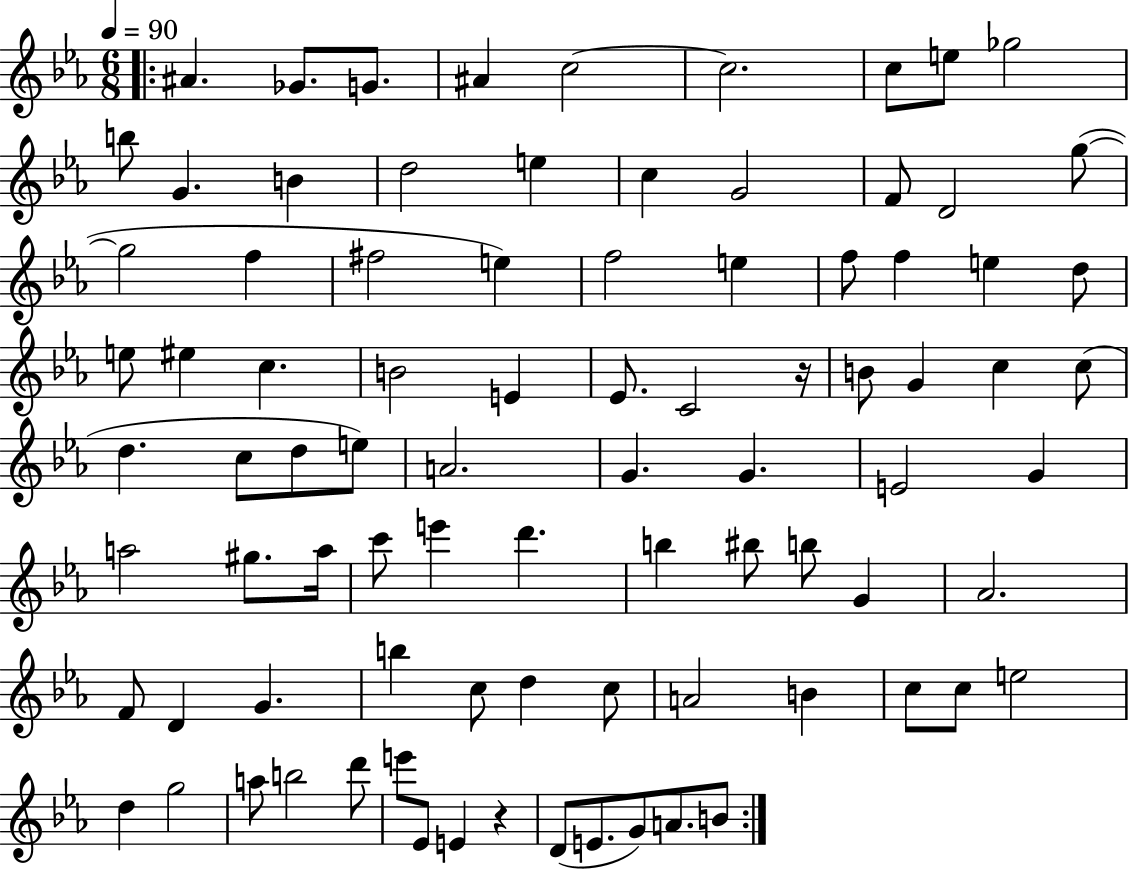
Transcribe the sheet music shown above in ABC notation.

X:1
T:
M:6/8
L:1/8
Q:1/4=90
K:Eb
|: ^A3 _G3/2 =G3/2 | ^A2 c4- | c6 | c =e _g4 |
=b G3 =B2 | d4 =e2 | c2 G4 | F D4 (g- |
g4 f2 | ^f4 =e2) | f4 =e2 | f f2 =e2 d |
=e ^e2 c3 | =B4 =E2 | E3/2 C4 z/2 | =B G2 c2 (c |
d3 c d =e) | =A6 | G3 G3 | =E4 G2 |
=a4 ^g3/2 =a/2 | c' =e'2 d'3 | =b2 ^b =b G2 | A6 |
F D2 G3 | =b2 c d2 c | =A4 =B2 | c c =e4 |
d2 g4 | =a =b4 d' | =e' _E =E2 z2 | (D =E3/2 G) =A3/2 =B :|